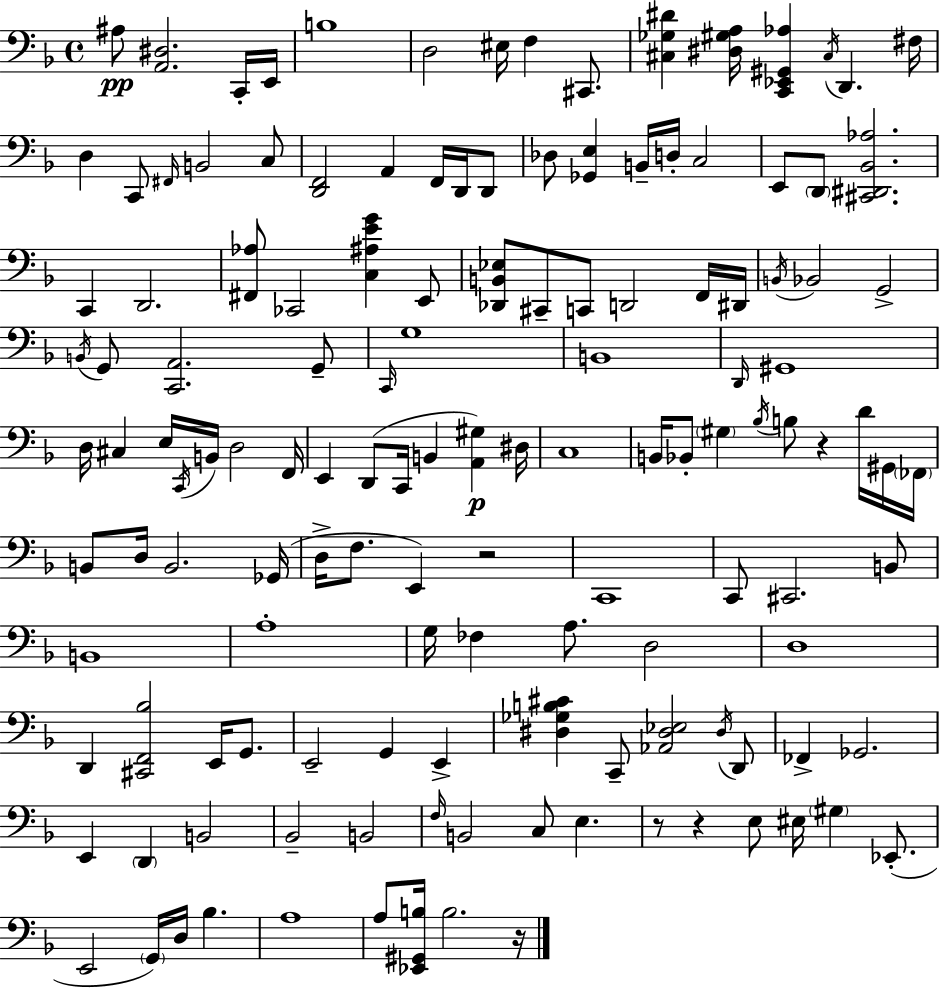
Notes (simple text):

A#3/e [A2,D#3]/h. C2/s E2/s B3/w D3/h E#3/s F3/q C#2/e. [C#3,Gb3,D#4]/q [D#3,G#3,A3]/s [C2,Eb2,G#2,Ab3]/q {C#3/s} D2/q. F#3/s D3/q C2/e {F#2/s} B2/h C3/e [D2,F2]/h A2/q F2/s D2/s D2/e Db3/e [Gb2,E3]/q B2/s D3/s C3/h E2/e D2/e [C#2,D#2,Bb2,Ab3]/h. C2/q D2/h. [F#2,Ab3]/e Cb2/h [C3,A#3,E4,G4]/q E2/e [Db2,B2,Eb3]/e C#2/e C2/e D2/h F2/s D#2/s {B2/s} Bb2/h G2/h {B2/s} G2/e [C2,A2]/h. G2/e {C2/s} G3/w B2/w {D2/s} G#2/w D3/s C#3/q E3/s {C2/s} B2/s D3/h F2/s E2/q D2/e C2/s B2/q [A2,G#3]/q D#3/s C3/w B2/s Bb2/e G#3/q {Bb3/s} B3/e R/q D4/s G#2/s Fb2/s B2/e D3/s B2/h. Gb2/s D3/s F3/e. E2/q R/h C2/w C2/e C#2/h. B2/e B2/w A3/w G3/s Fb3/q A3/e. D3/h D3/w D2/q [C#2,F2,Bb3]/h E2/s G2/e. E2/h G2/q E2/q [D#3,Gb3,B3,C#4]/q C2/e [Ab2,D#3,Eb3]/h {D#3/s} D2/e Fb2/q Gb2/h. E2/q D2/q B2/h Bb2/h B2/h {F3/s} B2/h C3/e E3/q. R/e R/q E3/e E#3/s G#3/q Eb2/e. E2/h G2/s D3/s Bb3/q. A3/w A3/e [Eb2,G#2,B3]/s B3/h. R/s